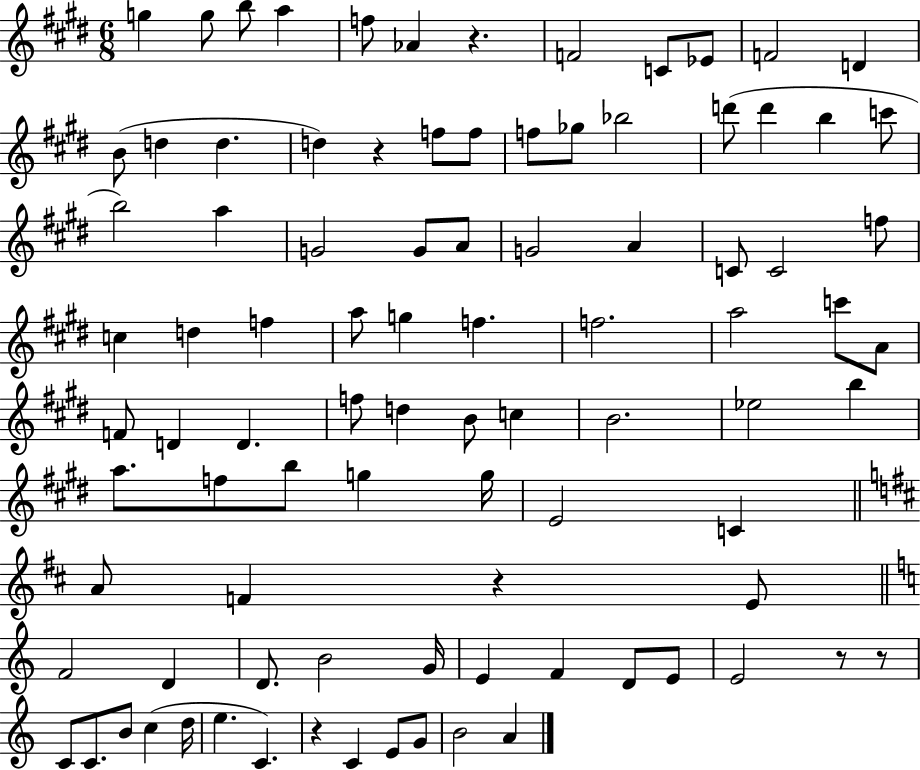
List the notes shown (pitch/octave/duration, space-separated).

G5/q G5/e B5/e A5/q F5/e Ab4/q R/q. F4/h C4/e Eb4/e F4/h D4/q B4/e D5/q D5/q. D5/q R/q F5/e F5/e F5/e Gb5/e Bb5/h D6/e D6/q B5/q C6/e B5/h A5/q G4/h G4/e A4/e G4/h A4/q C4/e C4/h F5/e C5/q D5/q F5/q A5/e G5/q F5/q. F5/h. A5/h C6/e A4/e F4/e D4/q D4/q. F5/e D5/q B4/e C5/q B4/h. Eb5/h B5/q A5/e. F5/e B5/e G5/q G5/s E4/h C4/q A4/e F4/q R/q E4/e F4/h D4/q D4/e. B4/h G4/s E4/q F4/q D4/e E4/e E4/h R/e R/e C4/e C4/e. B4/e C5/q D5/s E5/q. C4/q. R/q C4/q E4/e G4/e B4/h A4/q